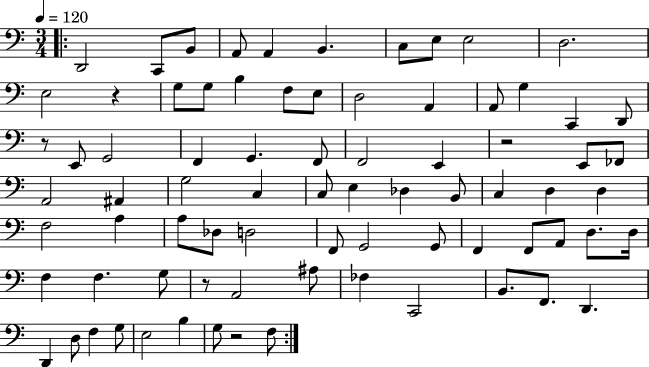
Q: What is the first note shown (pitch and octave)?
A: D2